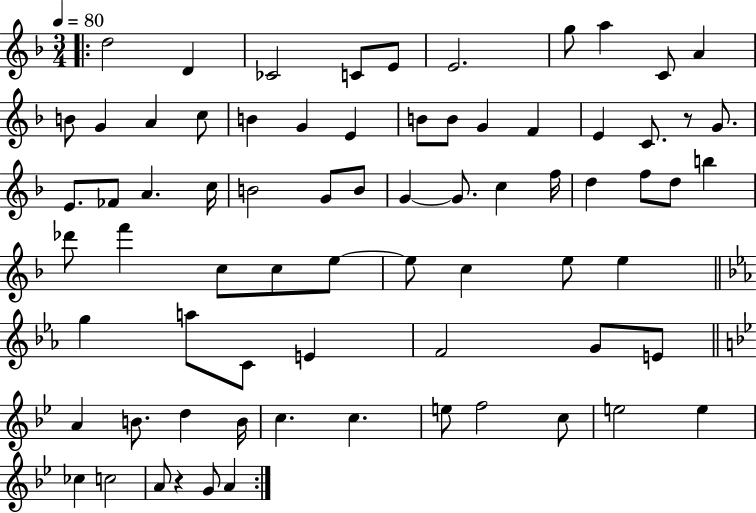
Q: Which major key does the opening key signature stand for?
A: F major